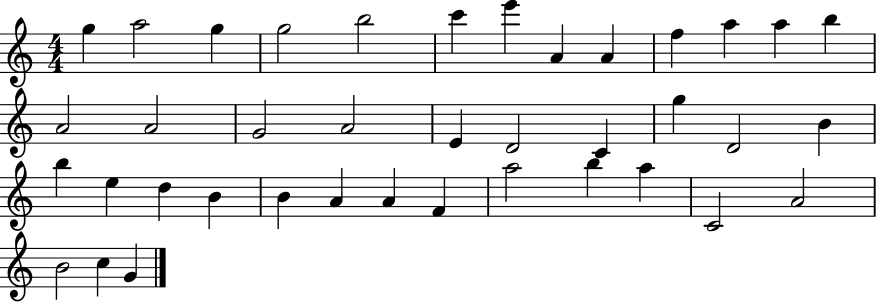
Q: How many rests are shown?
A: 0